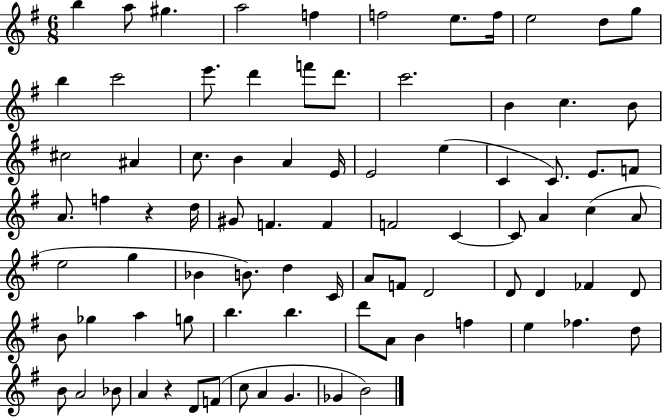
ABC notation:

X:1
T:
M:6/8
L:1/8
K:G
b2 a ^g3 | a4 =f2 | =f4 e3/2 =f/2 | e4 d g |
b2 c'4 | e'3/2 d'2 =f' d'3/2 | c'6 | B2 c3 B |
^c4 ^A2 | c3/2 B2 A2 E/2 | E4 (e2 | C2 C3/2) E3/2 =F |
A3/2 =f2 z2 d/2 | ^G =F3 =F2 | =F4 C2- | C A2 (c2 A |
e4 g2 | _B2 =B3/2) d2 C/2 | A =F D4 | D D2 _F2 D |
B _g2 a2 =g | b3 b3 | d' A B2 =f2 | e2 _f3 d |
B A4 _B | A2 z2 D (=F | c A2 G3 | _G2 B4) |]